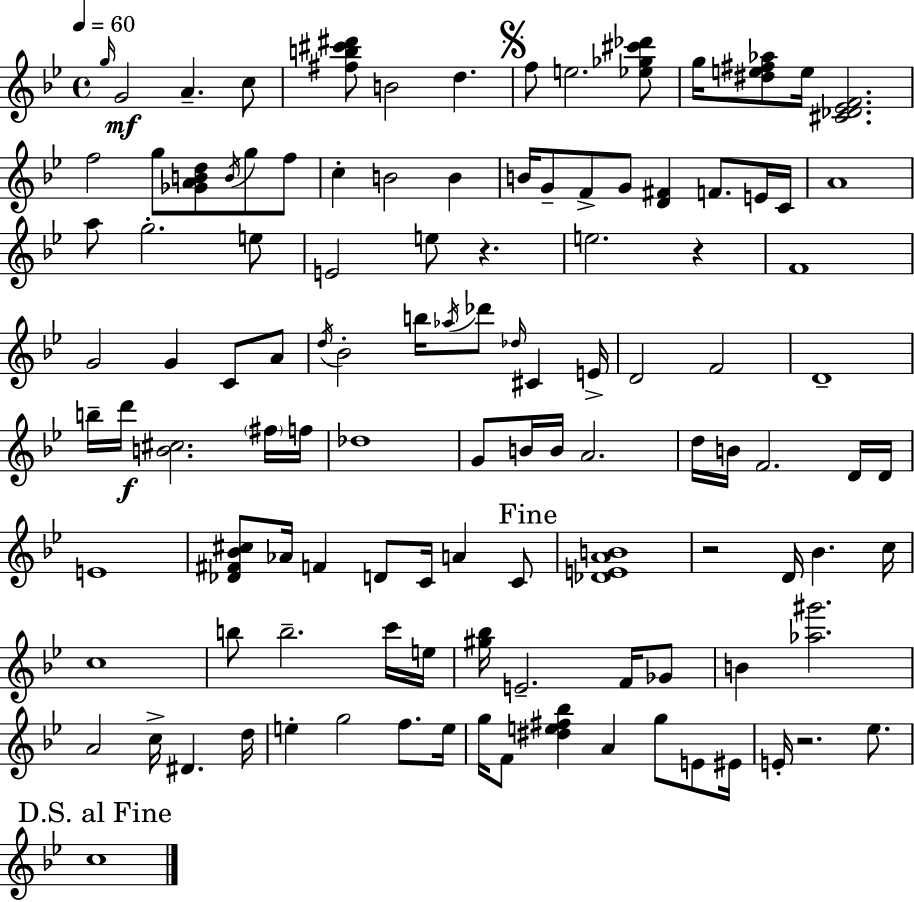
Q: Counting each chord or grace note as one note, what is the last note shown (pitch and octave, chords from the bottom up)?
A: C5